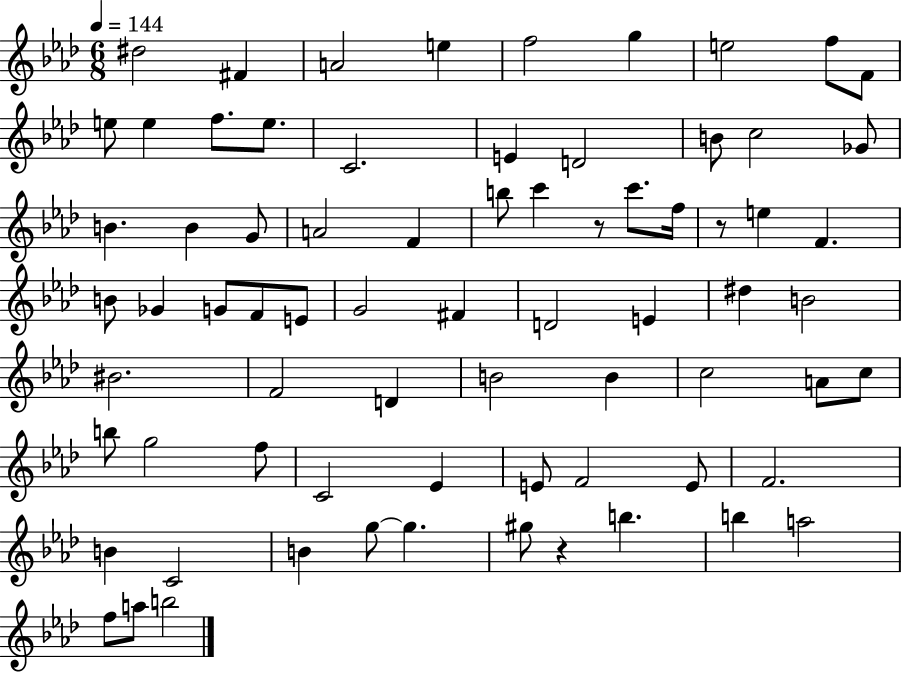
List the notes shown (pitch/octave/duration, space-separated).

D#5/h F#4/q A4/h E5/q F5/h G5/q E5/h F5/e F4/e E5/e E5/q F5/e. E5/e. C4/h. E4/q D4/h B4/e C5/h Gb4/e B4/q. B4/q G4/e A4/h F4/q B5/e C6/q R/e C6/e. F5/s R/e E5/q F4/q. B4/e Gb4/q G4/e F4/e E4/e G4/h F#4/q D4/h E4/q D#5/q B4/h B#4/h. F4/h D4/q B4/h B4/q C5/h A4/e C5/e B5/e G5/h F5/e C4/h Eb4/q E4/e F4/h E4/e F4/h. B4/q C4/h B4/q G5/e G5/q. G#5/e R/q B5/q. B5/q A5/h F5/e A5/e B5/h